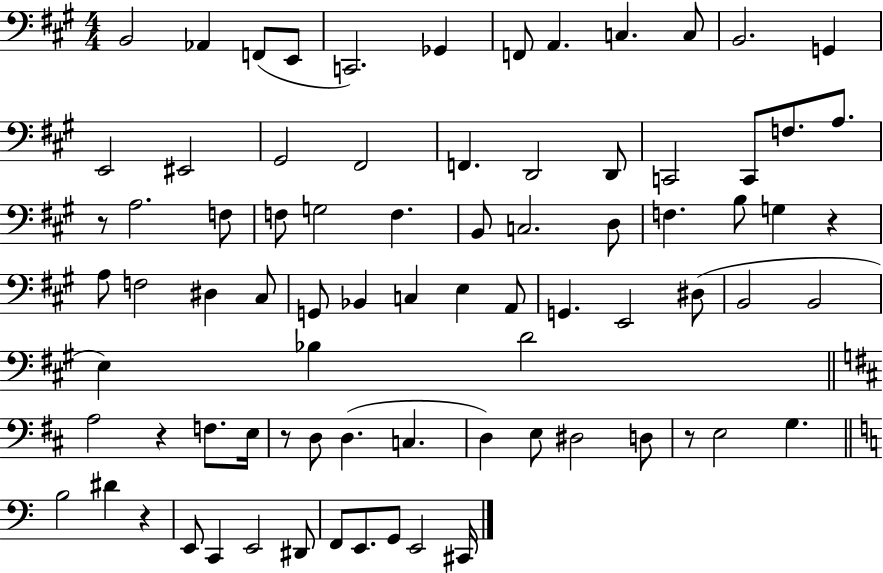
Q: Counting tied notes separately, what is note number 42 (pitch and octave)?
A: E3